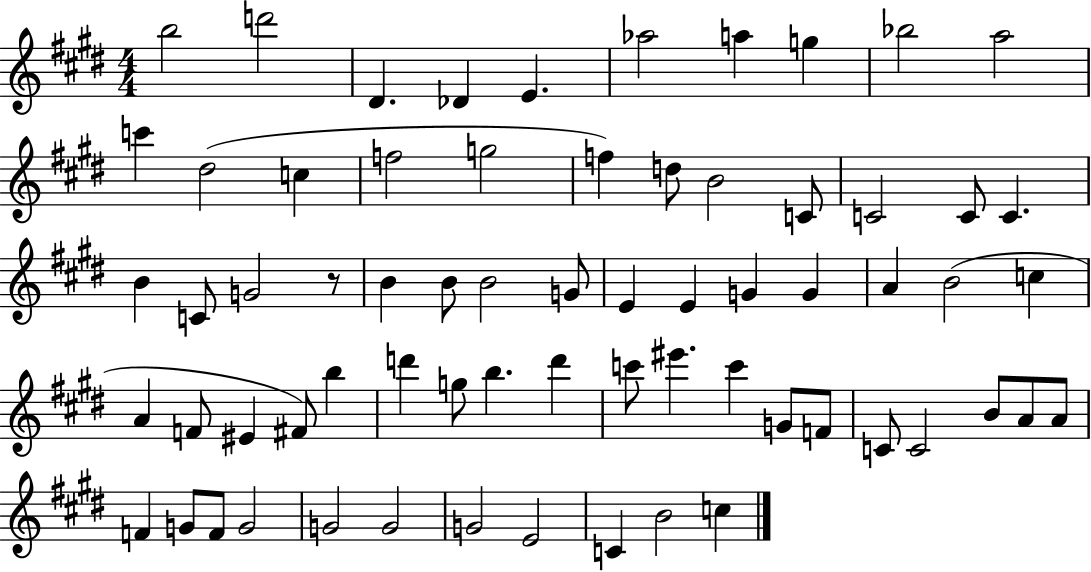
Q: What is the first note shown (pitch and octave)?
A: B5